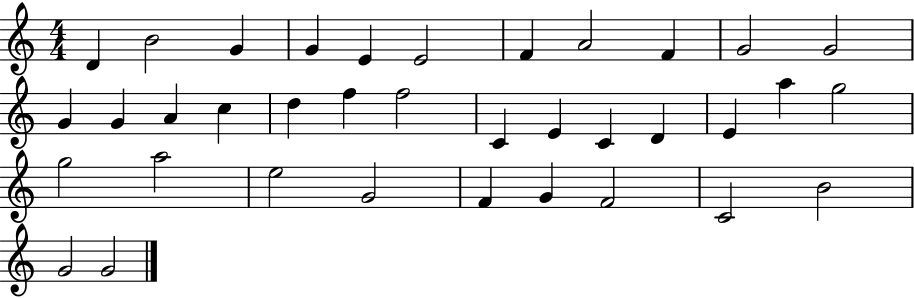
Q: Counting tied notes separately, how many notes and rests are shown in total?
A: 36